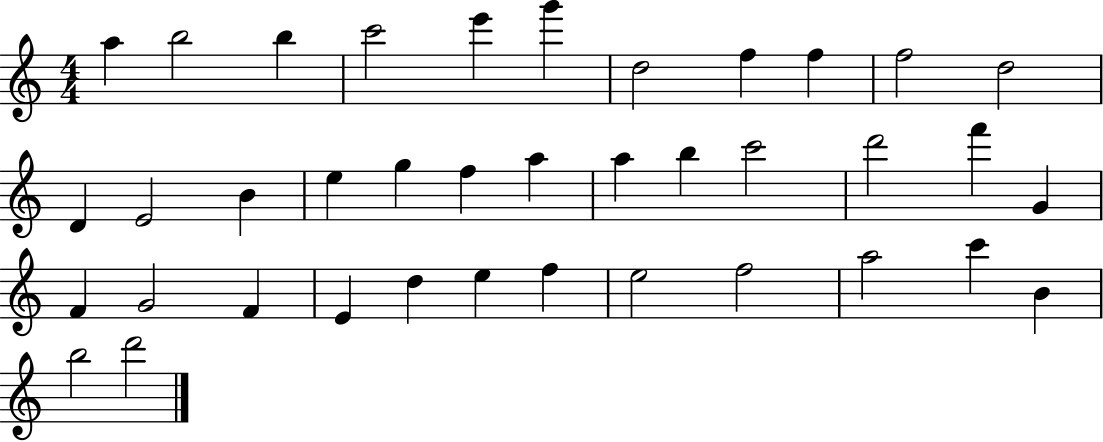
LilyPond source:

{
  \clef treble
  \numericTimeSignature
  \time 4/4
  \key c \major
  a''4 b''2 b''4 | c'''2 e'''4 g'''4 | d''2 f''4 f''4 | f''2 d''2 | \break d'4 e'2 b'4 | e''4 g''4 f''4 a''4 | a''4 b''4 c'''2 | d'''2 f'''4 g'4 | \break f'4 g'2 f'4 | e'4 d''4 e''4 f''4 | e''2 f''2 | a''2 c'''4 b'4 | \break b''2 d'''2 | \bar "|."
}